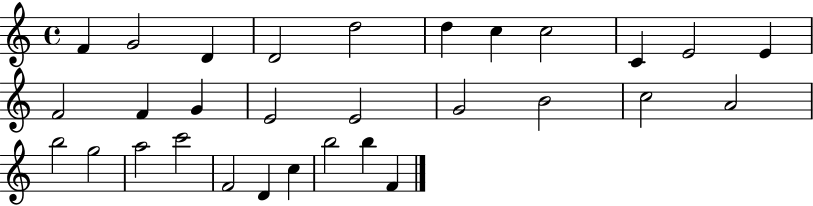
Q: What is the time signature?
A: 4/4